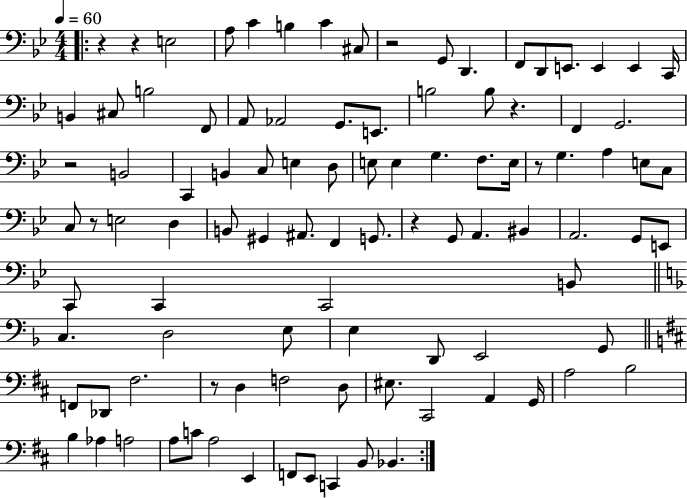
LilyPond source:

{
  \clef bass
  \numericTimeSignature
  \time 4/4
  \key bes \major
  \tempo 4 = 60
  \repeat volta 2 { \bar ".|:" r4 r4 e2 | a8 c'4 b4 c'4 cis8 | r2 g,8 d,4. | f,8 d,8 e,8. e,4 e,4 c,16 | \break b,4 cis8 b2 f,8 | a,8 aes,2 g,8. e,8. | b2 b8 r4. | f,4 g,2. | \break r2 b,2 | c,4 b,4 c8 e4 d8 | e8 e4 g4. f8. e16 | r8 g4. a4 e8 c8 | \break c8 r8 e2 d4 | b,8 gis,4 ais,8. f,4 g,8. | r4 g,8 a,4. bis,4 | a,2. g,8 e,8 | \break c,8 c,4 c,2 b,8 | \bar "||" \break \key f \major c4. d2 e8 | e4 d,8 e,2 g,8 | \bar "||" \break \key d \major f,8 des,8 fis2. | r8 d4 f2 d8 | eis8. cis,2 a,4 g,16 | a2 b2 | \break b4 aes4 a2 | a8 c'8 a2 e,4 | f,8 e,8 c,4 b,8 bes,4. | }
}